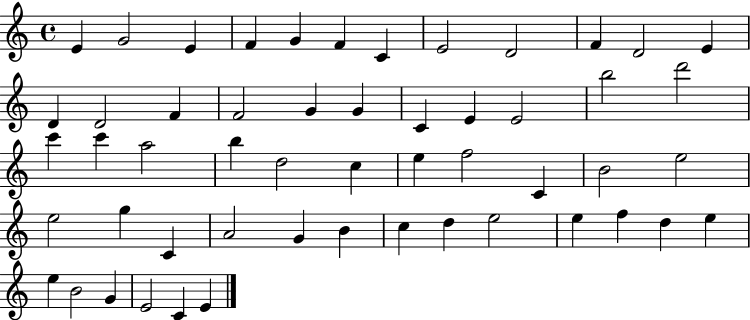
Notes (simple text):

E4/q G4/h E4/q F4/q G4/q F4/q C4/q E4/h D4/h F4/q D4/h E4/q D4/q D4/h F4/q F4/h G4/q G4/q C4/q E4/q E4/h B5/h D6/h C6/q C6/q A5/h B5/q D5/h C5/q E5/q F5/h C4/q B4/h E5/h E5/h G5/q C4/q A4/h G4/q B4/q C5/q D5/q E5/h E5/q F5/q D5/q E5/q E5/q B4/h G4/q E4/h C4/q E4/q